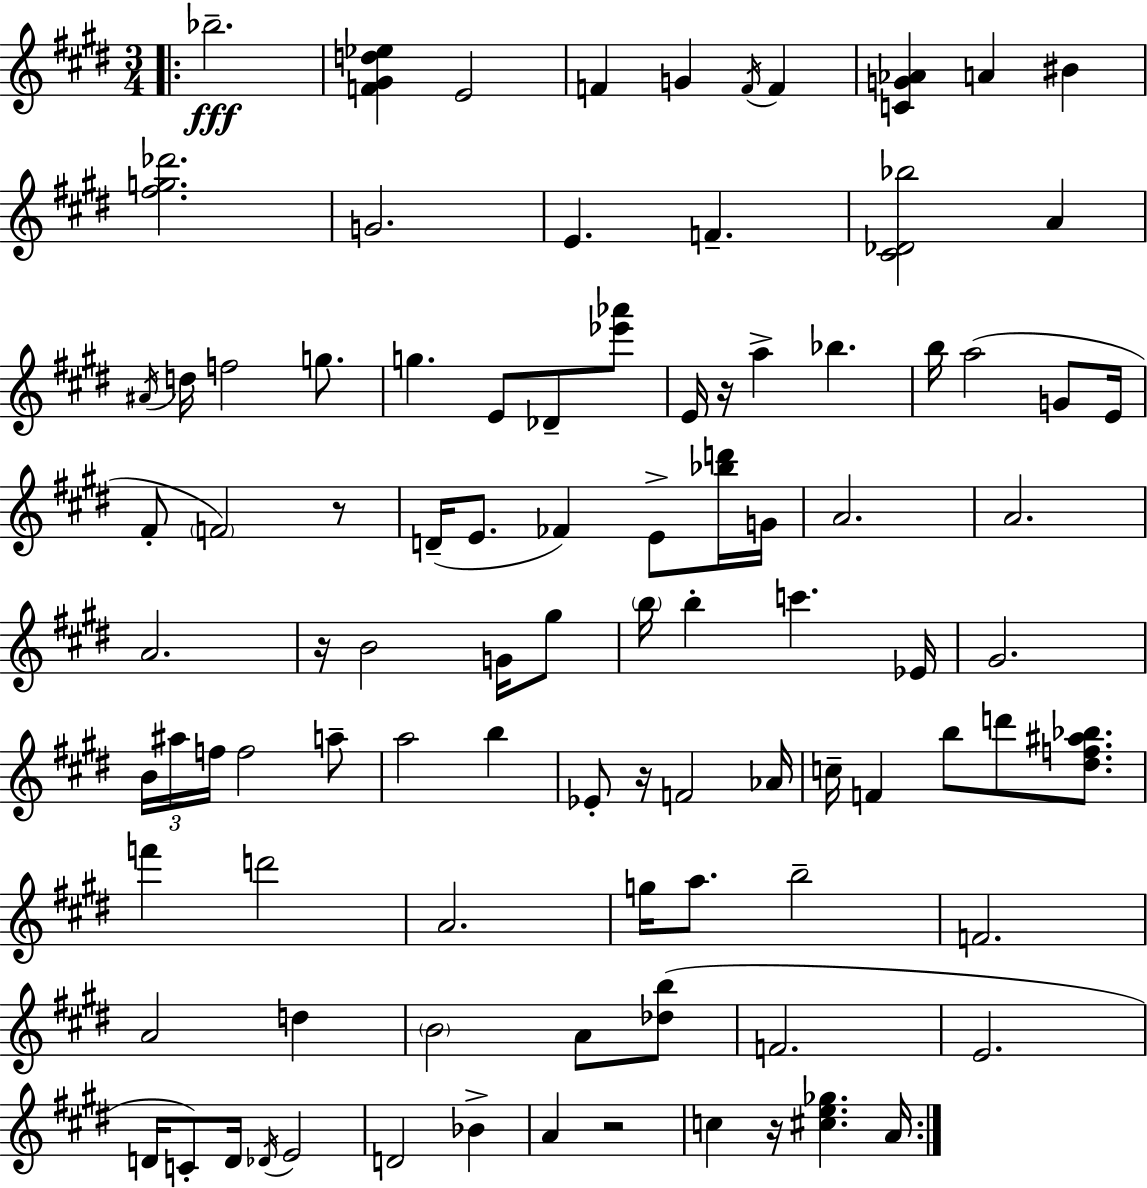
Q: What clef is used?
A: treble